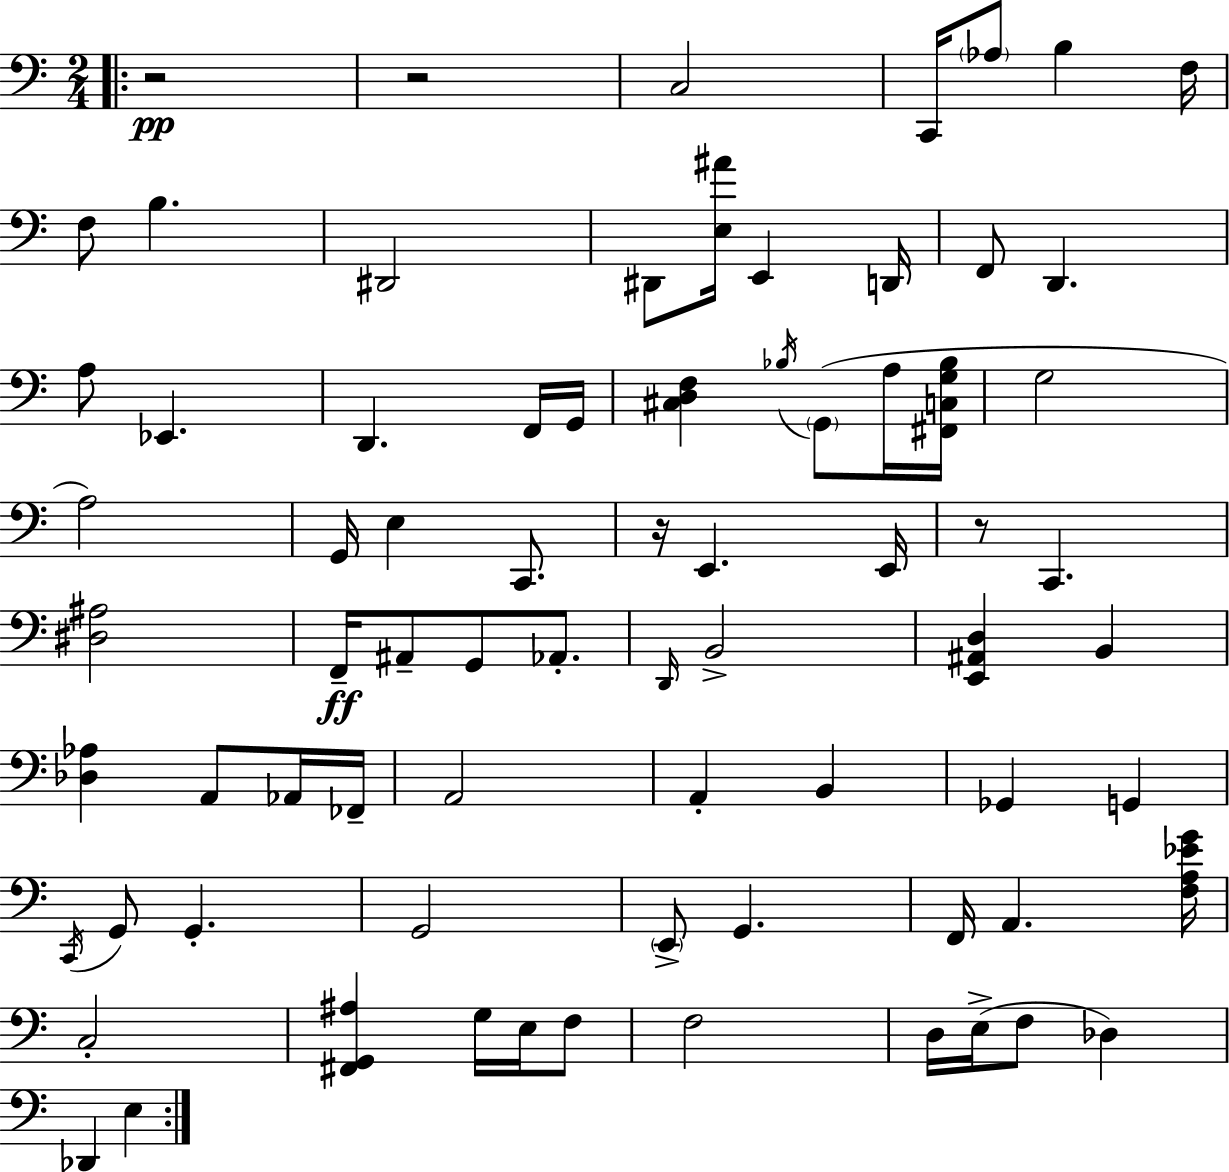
R/h R/h C3/h C2/s Ab3/e B3/q F3/s F3/e B3/q. D#2/h D#2/e [E3,A#4]/s E2/q D2/s F2/e D2/q. A3/e Eb2/q. D2/q. F2/s G2/s [C#3,D3,F3]/q {Bb3/s} G2/e A3/s [F#2,C3,G3,Bb3]/s G3/h A3/h G2/s E3/q C2/e. R/s E2/q. E2/s R/e C2/q. [D#3,A#3]/h F2/s A#2/e G2/e Ab2/e. {D2/s} B2/h [E2,A#2,D3]/q B2/q [Db3,Ab3]/q A2/e Ab2/s Fb2/s A2/h A2/q B2/q Gb2/q G2/q {C2/s} G2/e G2/q. G2/h E2/e G2/q. F2/s A2/q. [F3,A3,Eb4,G4]/s C3/h [F#2,G2,A#3]/q G3/s E3/s F3/e F3/h D3/s E3/s F3/e Db3/q Db2/q E3/q